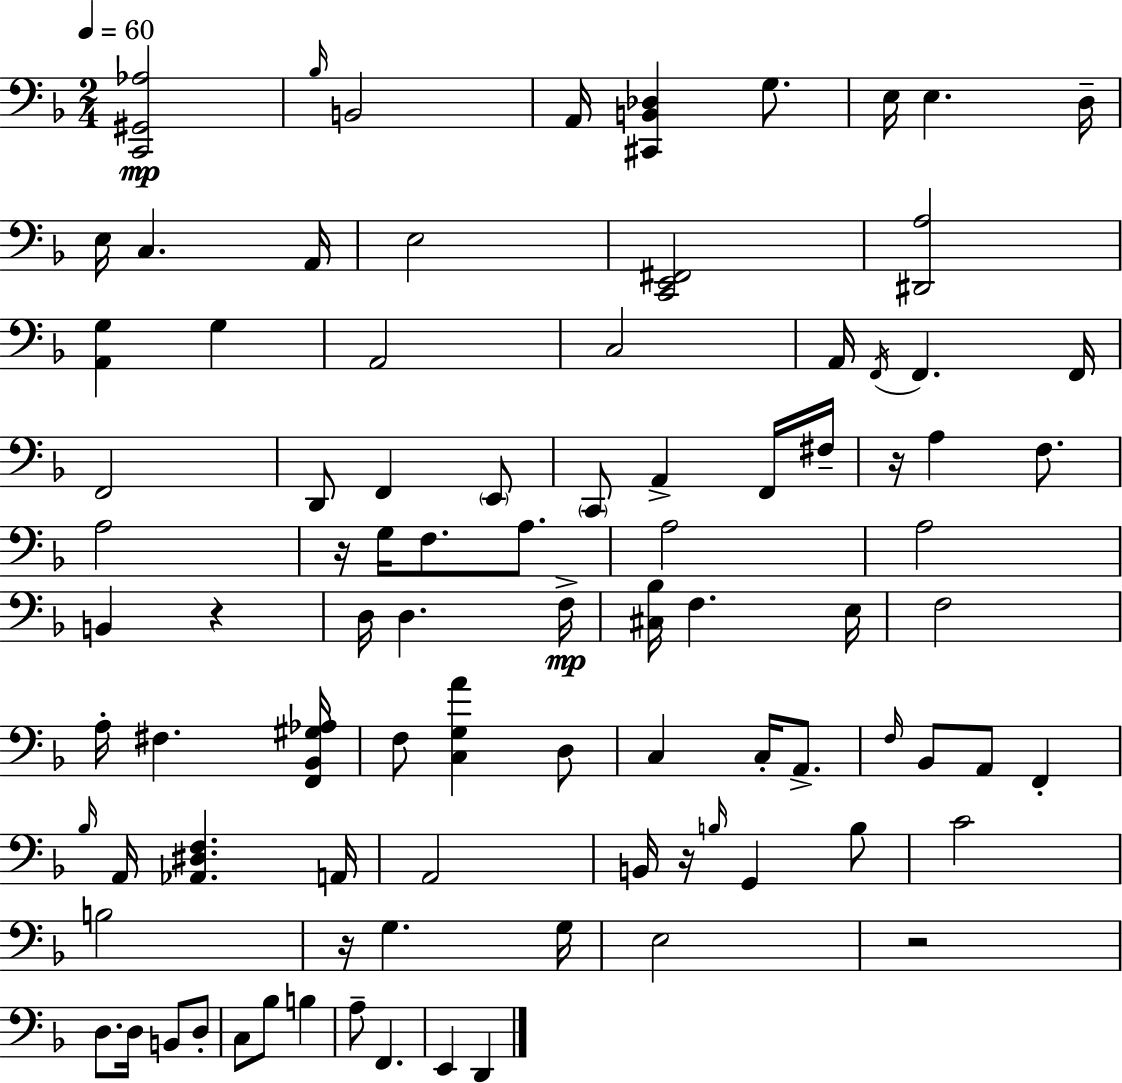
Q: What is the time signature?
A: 2/4